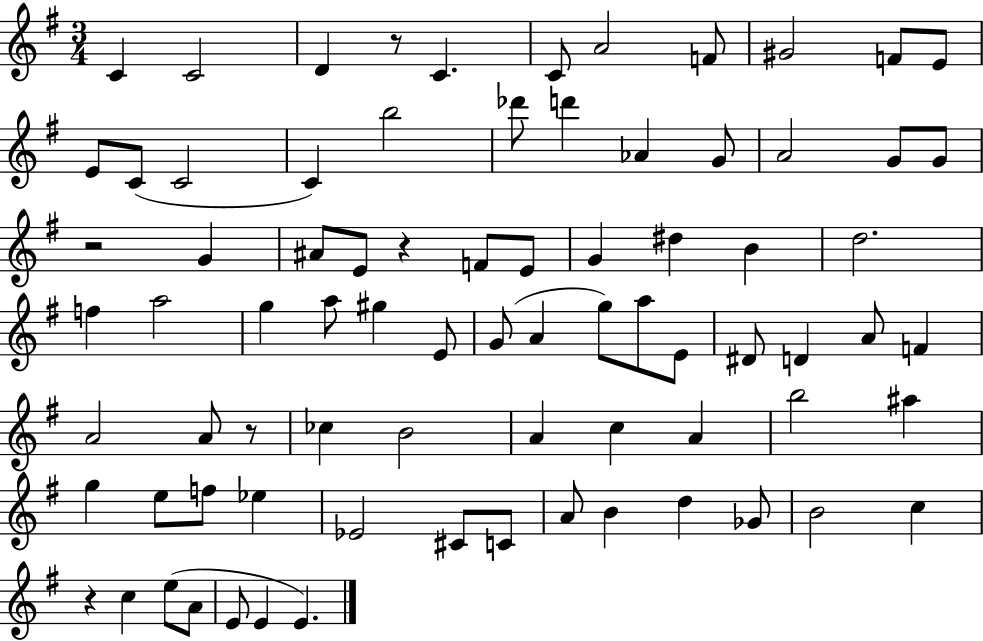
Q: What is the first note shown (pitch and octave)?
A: C4